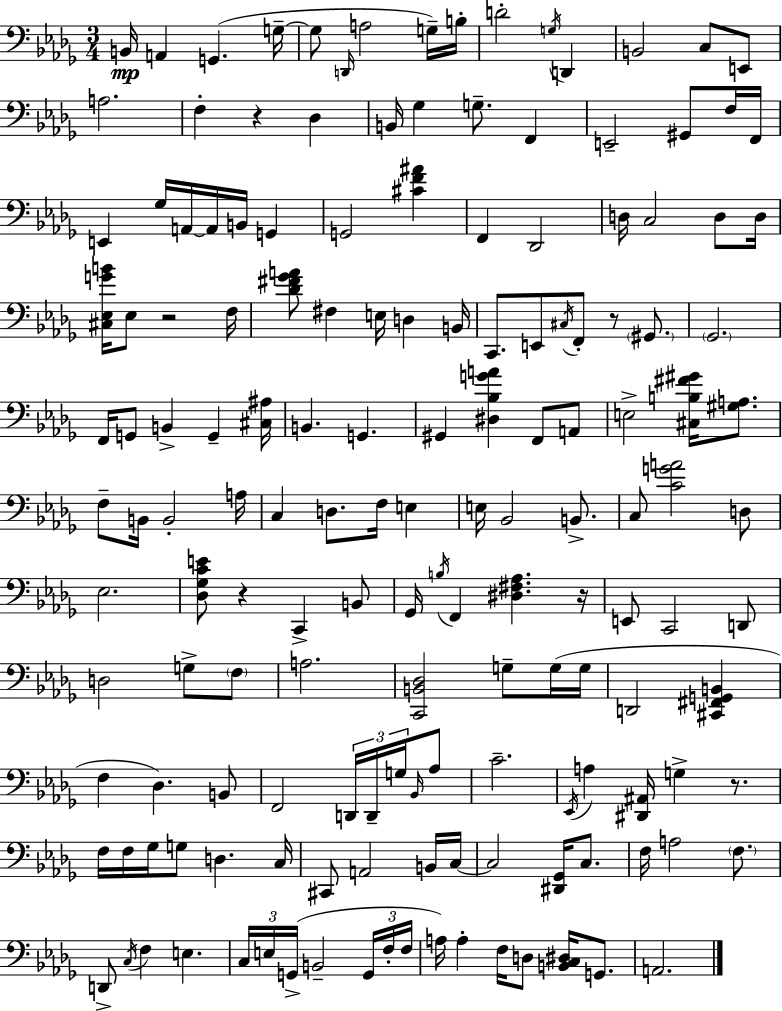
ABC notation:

X:1
T:
M:3/4
L:1/8
K:Bbm clef=bass
!mp!=B,,/2 =A,,2 (=G,,3 !tenuto!=G,/2- | =G, {=D,,/2} =A,4 !tenuto!=G,/2) .=B,/2 | .=D4 {/=G,/2} =D,,2 | =B,,4 C, =E,, |
=A,6 | .F,2 z2 D,2 | =B,,/2 G,2 !tenuto!=G,3/2 F,,2 | !tenuto!=E,,4 ^G,, F,/2 F,,/2 |
=E,,2 G,/2 =A,,/2- =A,,/2 =B,,/2 =G,,2 | =G,,4 [^CF^A]2 | F,,2 D,,4 | =D,/2 C,4 =D, =D,/2 |
[^C,E,=G=B]/2 E, z4 F,/2 | [D^FG=A] ^F,2 =E,/2 =D,2 =B,,/2 | C,,3/2 =E,, {/^C,/2} .F,, z ^G,,3/2 | G,,6 |
F,,/2 =G,, !accent!=B,,2 !tenuto!=G,,2 [^C,^A,]/2 | =B,,3 =G,,3 | ^G,,2 [^D,B,=G=A]2 F,, =A,, | !accent!=E,4 [^C,=B,^F^G]/2 [^G,=A,]3/2 |
!tenuto!F, =B,,/2 .=B,,4 =A,/2 | C,2 =D,3/2 F,/2 =E,2 | =E,/2 B,,4 !accent!=B,,3/2 | C, [C=G=A]4 =D, |
E,6 | [D,G,C=E] z2 !accent!C,,2 =B,, | G,,/2 {/=B,/2} F,,2 [^D,^F,A,]3 z/2 | =E,, C,,4 =D,, |
=D,4 !accent!=G, F, | =A,6 | [C,,=B,,D,]4 !tenuto!=G, (=G,/2 =G,/2 | =D,,4 [^C,,^F,,=G,,=B,,]2 |
F,2 D,3) =B,, | F,,4 (3=D,,/2 !tenuto!=D,,/2 =G,/2 {B,,/2} A, | !tenuto!C6 | {/E,,/2} =A,2 [^D,,^A,,]/2 !accent!=G,2 z3/2 |
F,/2 F,/2 G,/2 =G, =D,3 C,/2 | ^C,, =A,,4 =B,,/2 =C,/2- | C,4 [^D,,G,,]/2 C,3/2 | F,/2 =A,4 F,3/2 |
!accent!=D,, {/C,/2} F,2 =E,3 | (3C,/2 =E,/2 (!accent!=G,,/2 !tenuto!=B,,4 (3=G,,/2 .F,/2 F,/2 | =A,/2) .=A,2 F,/2 =D, [=B,,C,^D,]/2 =G,,3/2 | =A,,6 |]